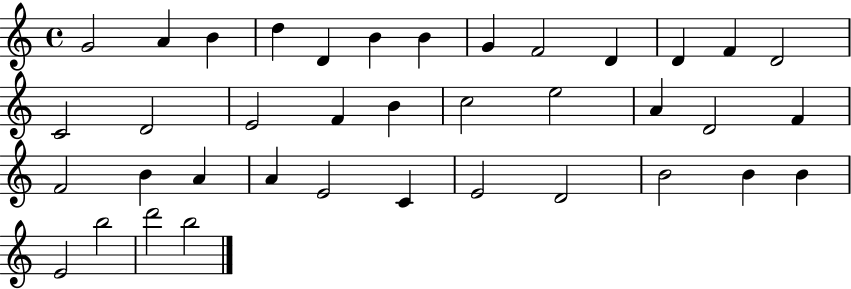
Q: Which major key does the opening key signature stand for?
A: C major